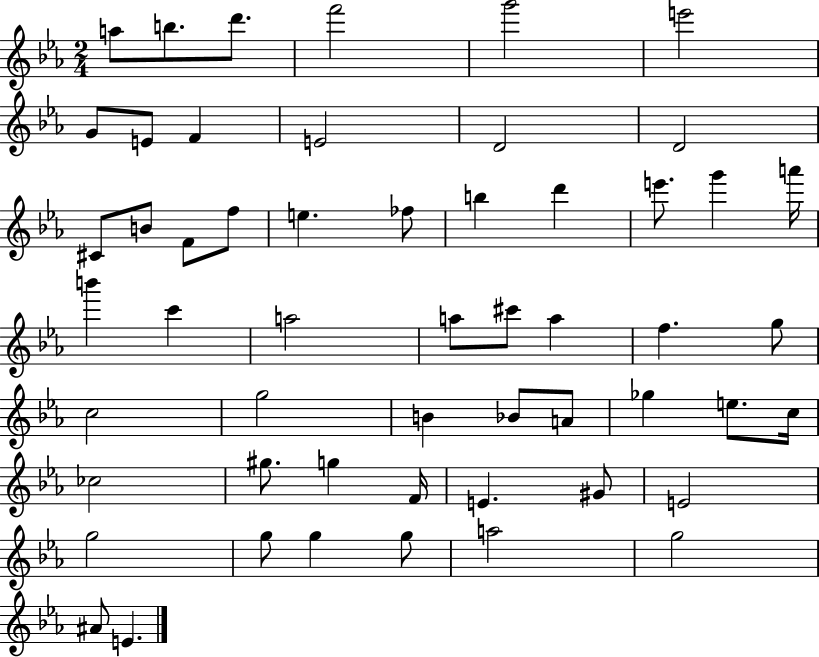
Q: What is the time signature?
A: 2/4